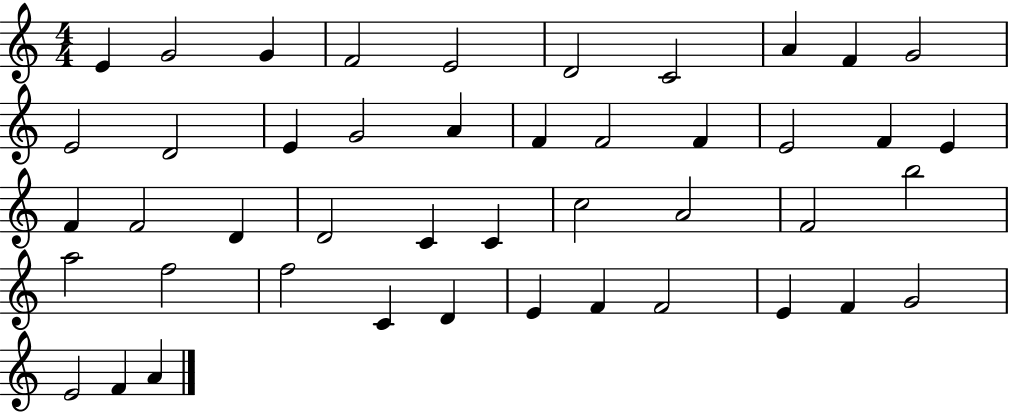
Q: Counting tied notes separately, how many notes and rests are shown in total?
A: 45